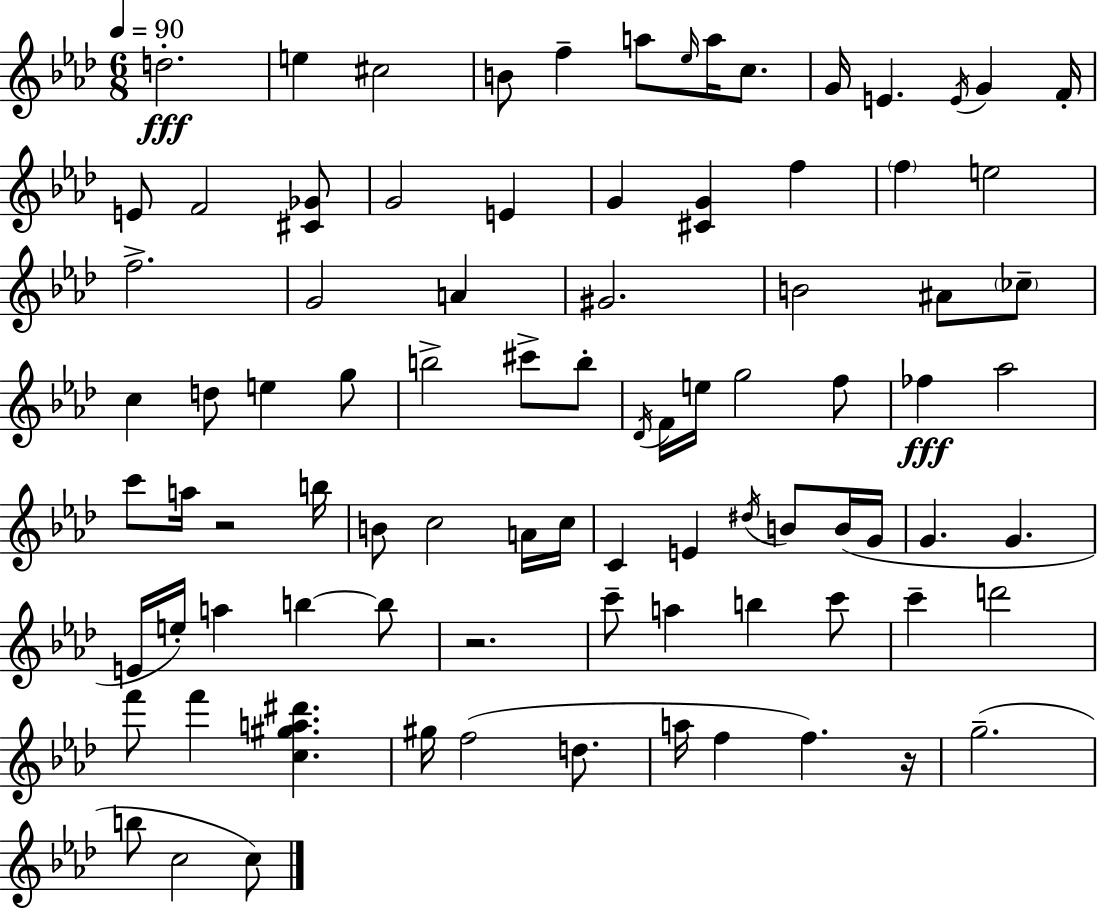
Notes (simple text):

D5/h. E5/q C#5/h B4/e F5/q A5/e {Eb5/s} A5/s C5/e. G4/s E4/q. {E4/s} G4/q F4/s E4/e F4/h [C#4,Gb4]/e G4/h E4/q G4/q [C#4,G4]/q F5/q F5/q E5/h F5/h. G4/h A4/q G#4/h. B4/h A#4/e Cb5/e C5/q D5/e E5/q G5/e B5/h C#6/e B5/e {Db4/s} F4/s E5/s G5/h F5/e Fb5/q Ab5/h C6/e A5/s R/h B5/s B4/e C5/h A4/s C5/s C4/q E4/q {D#5/s} B4/e B4/s G4/s G4/q. G4/q. E4/s E5/s A5/q B5/q B5/e R/h. C6/e A5/q B5/q C6/e C6/q D6/h F6/e F6/q [C5,G#5,A5,D#6]/q. G#5/s F5/h D5/e. A5/s F5/q F5/q. R/s G5/h. B5/e C5/h C5/e